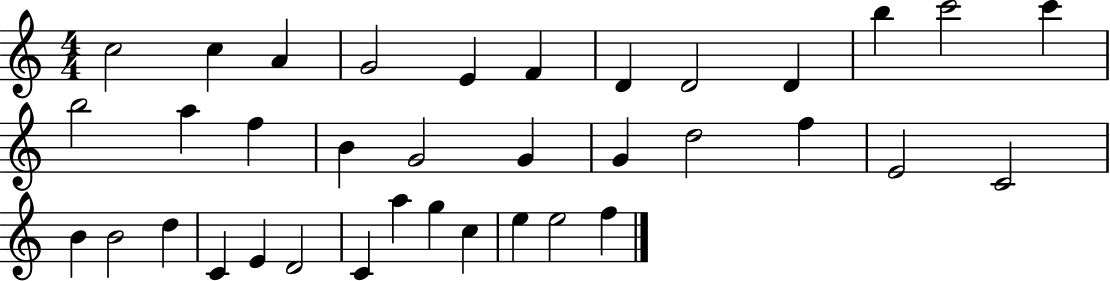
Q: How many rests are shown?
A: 0